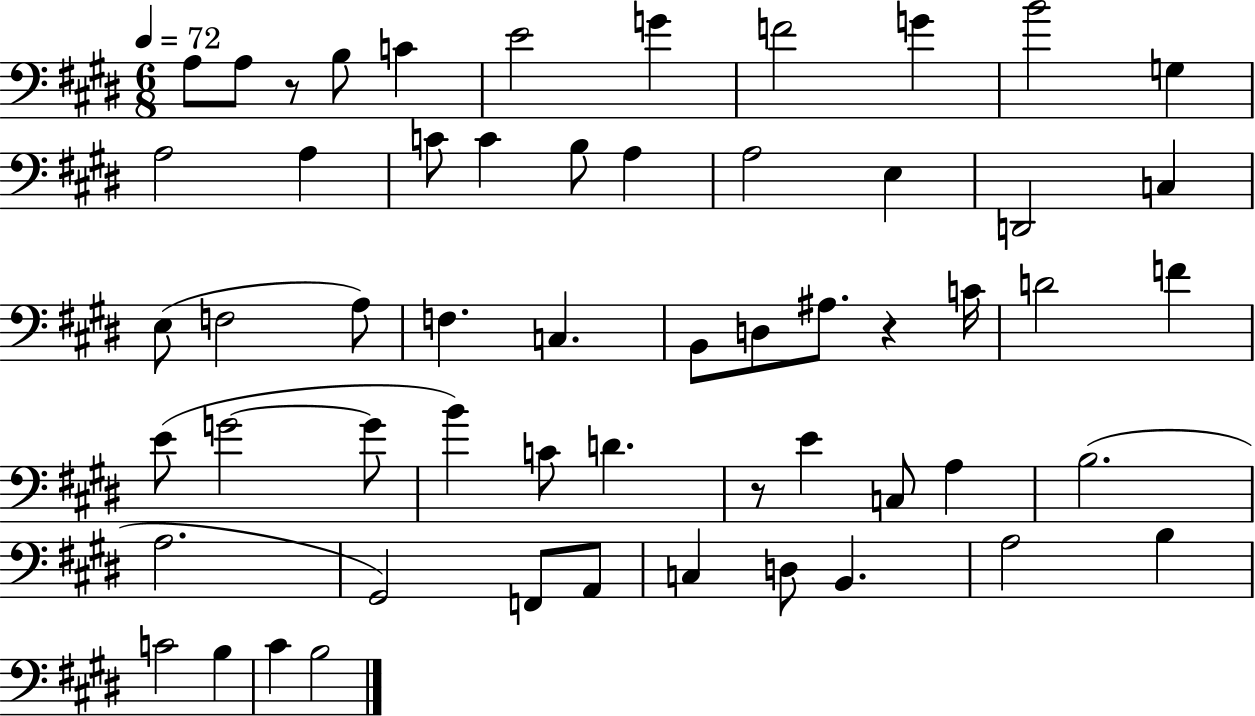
{
  \clef bass
  \numericTimeSignature
  \time 6/8
  \key e \major
  \tempo 4 = 72
  a8 a8 r8 b8 c'4 | e'2 g'4 | f'2 g'4 | b'2 g4 | \break a2 a4 | c'8 c'4 b8 a4 | a2 e4 | d,2 c4 | \break e8( f2 a8) | f4. c4. | b,8 d8 ais8. r4 c'16 | d'2 f'4 | \break e'8( g'2~ g'8 | b'4) c'8 d'4. | r8 e'4 c8 a4 | b2.( | \break a2. | gis,2) f,8 a,8 | c4 d8 b,4. | a2 b4 | \break c'2 b4 | cis'4 b2 | \bar "|."
}